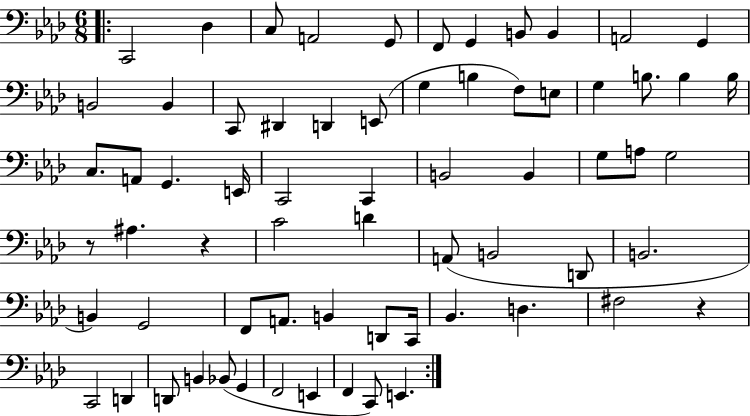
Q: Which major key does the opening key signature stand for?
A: Ab major